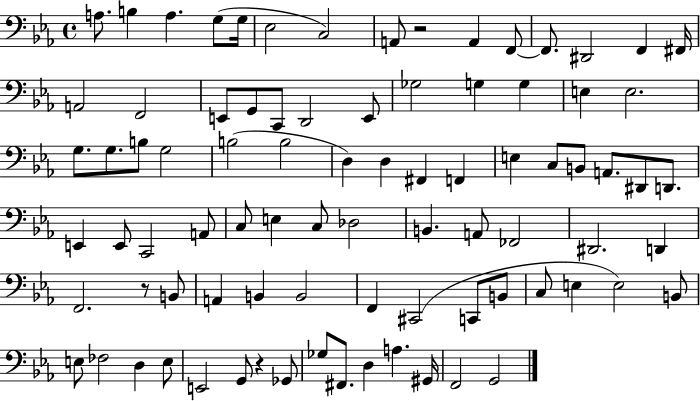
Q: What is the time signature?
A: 4/4